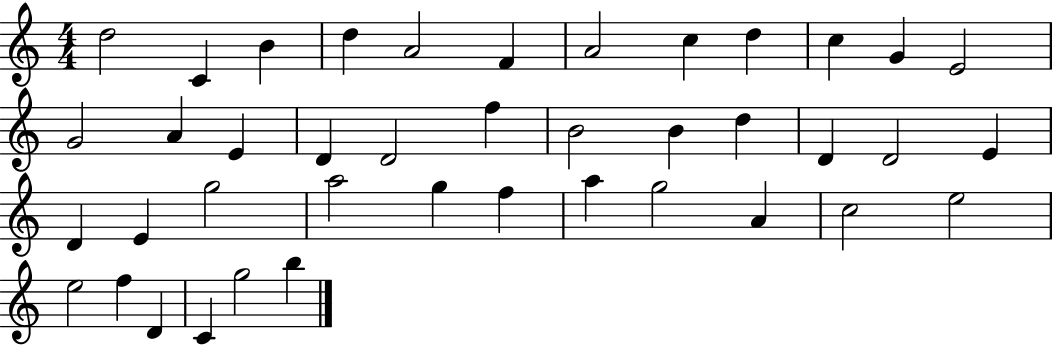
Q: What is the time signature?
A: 4/4